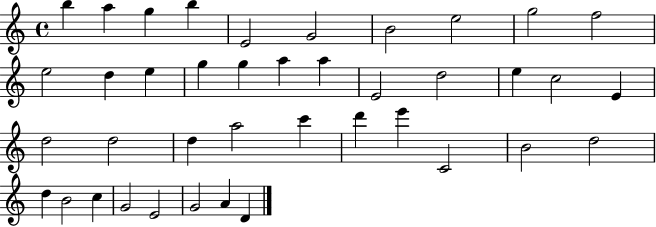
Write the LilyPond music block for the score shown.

{
  \clef treble
  \time 4/4
  \defaultTimeSignature
  \key c \major
  b''4 a''4 g''4 b''4 | e'2 g'2 | b'2 e''2 | g''2 f''2 | \break e''2 d''4 e''4 | g''4 g''4 a''4 a''4 | e'2 d''2 | e''4 c''2 e'4 | \break d''2 d''2 | d''4 a''2 c'''4 | d'''4 e'''4 c'2 | b'2 d''2 | \break d''4 b'2 c''4 | g'2 e'2 | g'2 a'4 d'4 | \bar "|."
}